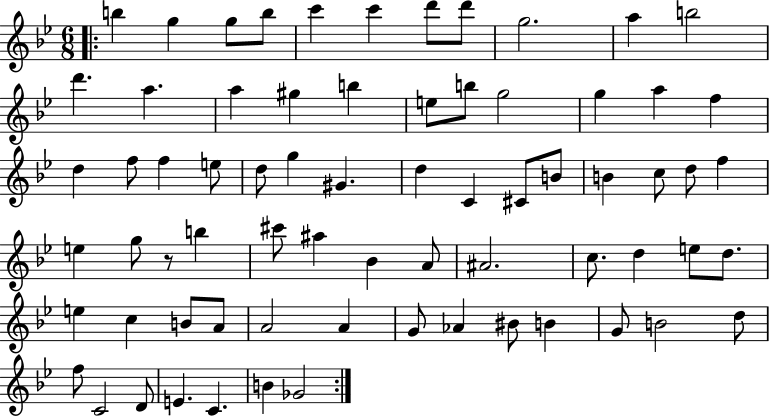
X:1
T:
M:6/8
L:1/8
K:Bb
|: =b2 g2 g =b | c'2 c'2 d' d' | g6 | a2 =b4 |
d'3 a3 | a2 ^g2 =b2 | =e =b g4 | g2 a2 f2 |
d2 f f2 =e | d g2 ^G3 | d2 C2 ^C =B | =B2 c d f2 |
=e2 g z =b2 | ^c' ^a2 B2 =A | ^A6 | c3/2 d2 =e d3/2 |
=e2 c2 =B A | A4 A2 | G _A2 ^B =B2 | G =B4 d |
f C4 D | =E3 C3 | =B2 _G4 :|